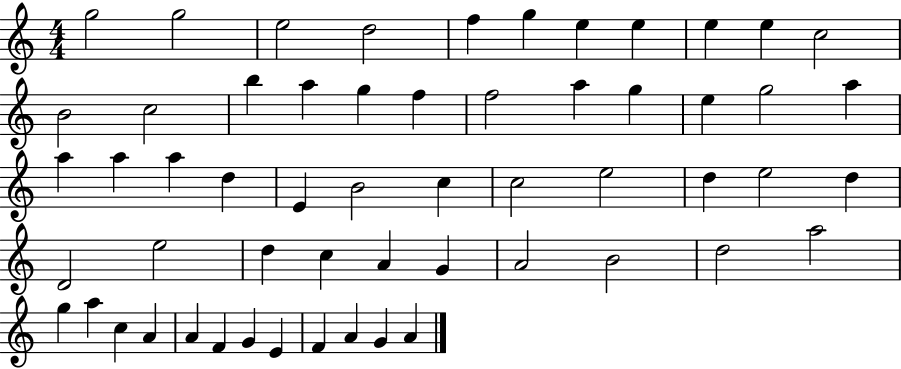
G5/h G5/h E5/h D5/h F5/q G5/q E5/q E5/q E5/q E5/q C5/h B4/h C5/h B5/q A5/q G5/q F5/q F5/h A5/q G5/q E5/q G5/h A5/q A5/q A5/q A5/q D5/q E4/q B4/h C5/q C5/h E5/h D5/q E5/h D5/q D4/h E5/h D5/q C5/q A4/q G4/q A4/h B4/h D5/h A5/h G5/q A5/q C5/q A4/q A4/q F4/q G4/q E4/q F4/q A4/q G4/q A4/q